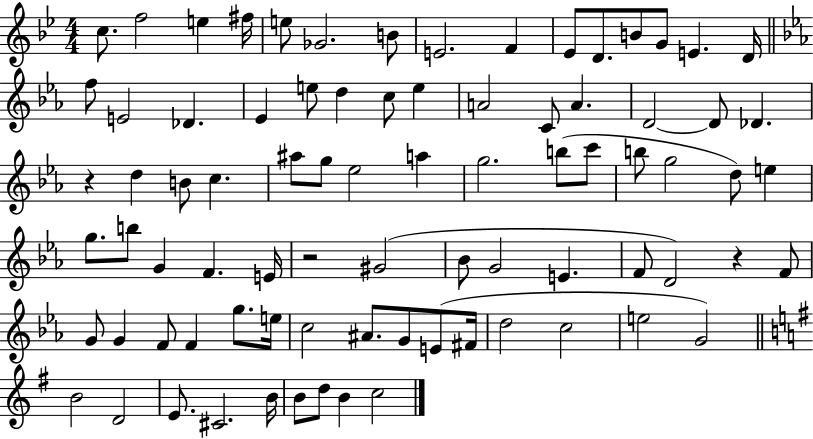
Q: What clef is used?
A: treble